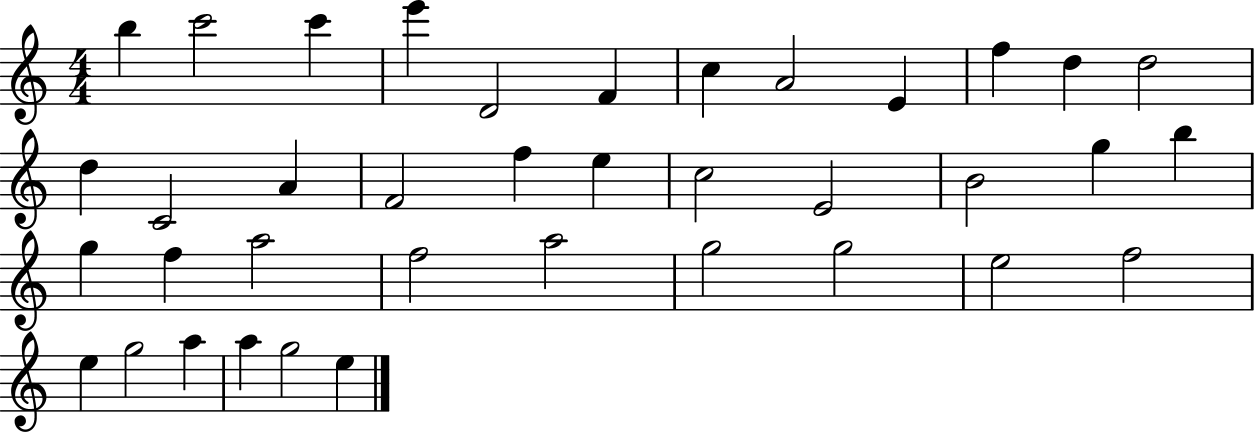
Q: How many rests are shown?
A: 0